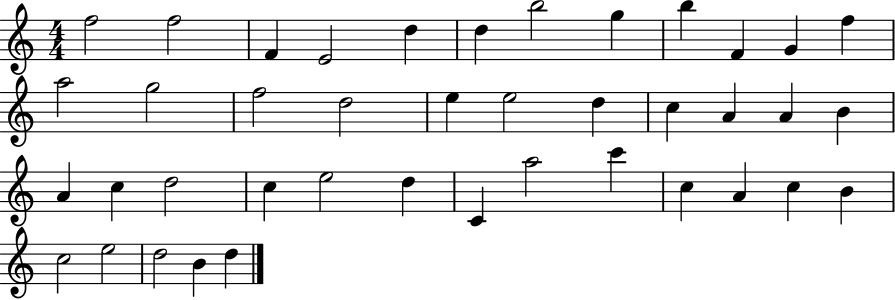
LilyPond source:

{
  \clef treble
  \numericTimeSignature
  \time 4/4
  \key c \major
  f''2 f''2 | f'4 e'2 d''4 | d''4 b''2 g''4 | b''4 f'4 g'4 f''4 | \break a''2 g''2 | f''2 d''2 | e''4 e''2 d''4 | c''4 a'4 a'4 b'4 | \break a'4 c''4 d''2 | c''4 e''2 d''4 | c'4 a''2 c'''4 | c''4 a'4 c''4 b'4 | \break c''2 e''2 | d''2 b'4 d''4 | \bar "|."
}